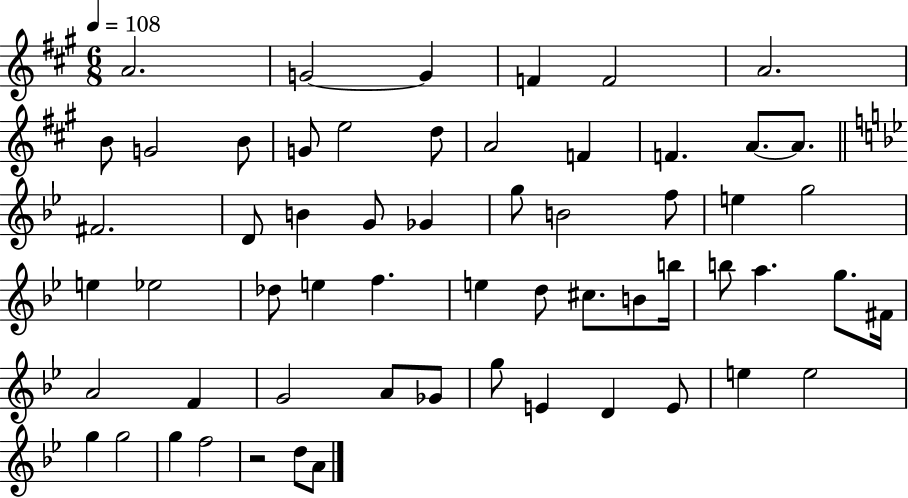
{
  \clef treble
  \numericTimeSignature
  \time 6/8
  \key a \major
  \tempo 4 = 108
  a'2. | g'2~ g'4 | f'4 f'2 | a'2. | \break b'8 g'2 b'8 | g'8 e''2 d''8 | a'2 f'4 | f'4. a'8.~ a'8. | \break \bar "||" \break \key bes \major fis'2. | d'8 b'4 g'8 ges'4 | g''8 b'2 f''8 | e''4 g''2 | \break e''4 ees''2 | des''8 e''4 f''4. | e''4 d''8 cis''8. b'8 b''16 | b''8 a''4. g''8. fis'16 | \break a'2 f'4 | g'2 a'8 ges'8 | g''8 e'4 d'4 e'8 | e''4 e''2 | \break g''4 g''2 | g''4 f''2 | r2 d''8 a'8 | \bar "|."
}